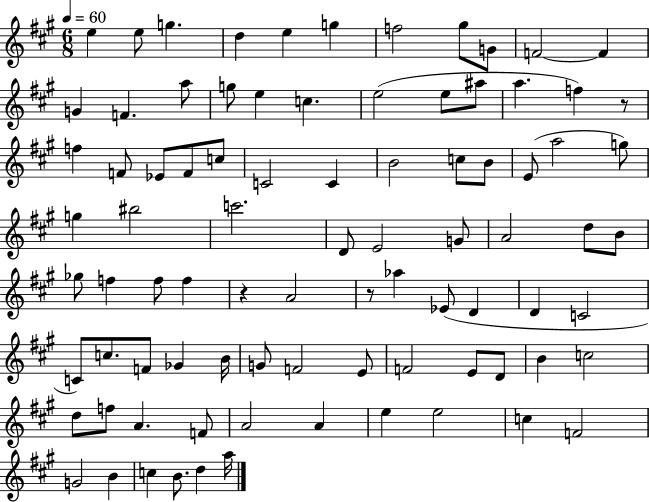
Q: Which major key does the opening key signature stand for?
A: A major